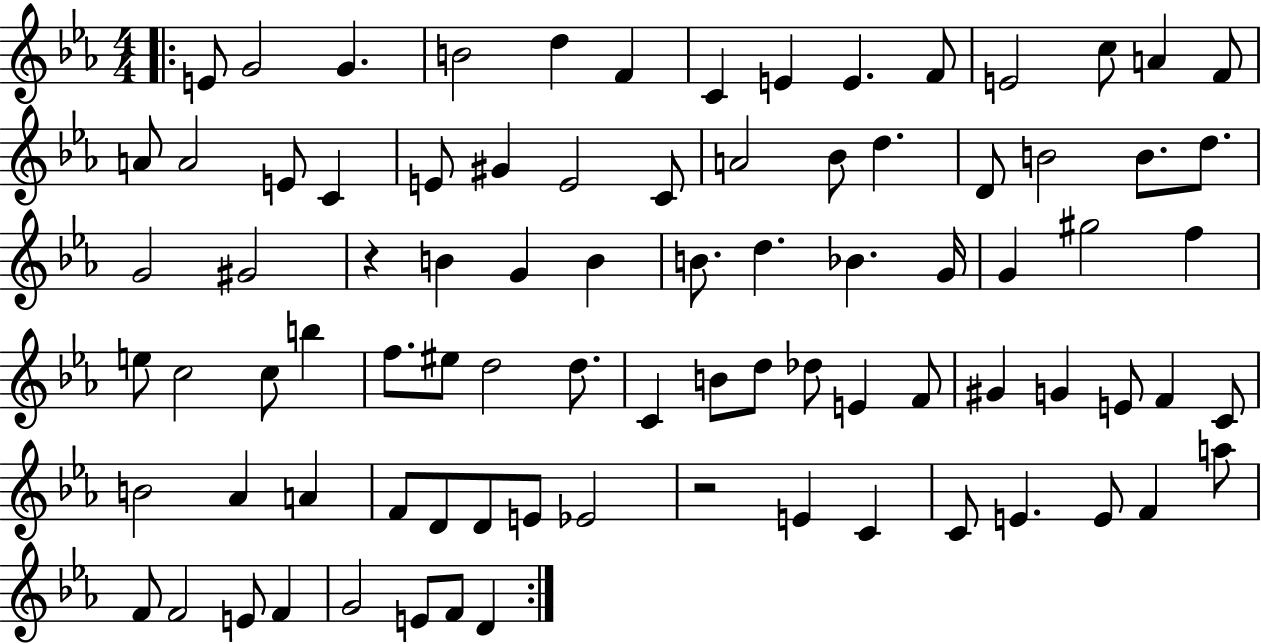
{
  \clef treble
  \numericTimeSignature
  \time 4/4
  \key ees \major
  \repeat volta 2 { \bar ".|:" e'8 g'2 g'4. | b'2 d''4 f'4 | c'4 e'4 e'4. f'8 | e'2 c''8 a'4 f'8 | \break a'8 a'2 e'8 c'4 | e'8 gis'4 e'2 c'8 | a'2 bes'8 d''4. | d'8 b'2 b'8. d''8. | \break g'2 gis'2 | r4 b'4 g'4 b'4 | b'8. d''4. bes'4. g'16 | g'4 gis''2 f''4 | \break e''8 c''2 c''8 b''4 | f''8. eis''8 d''2 d''8. | c'4 b'8 d''8 des''8 e'4 f'8 | gis'4 g'4 e'8 f'4 c'8 | \break b'2 aes'4 a'4 | f'8 d'8 d'8 e'8 ees'2 | r2 e'4 c'4 | c'8 e'4. e'8 f'4 a''8 | \break f'8 f'2 e'8 f'4 | g'2 e'8 f'8 d'4 | }
}